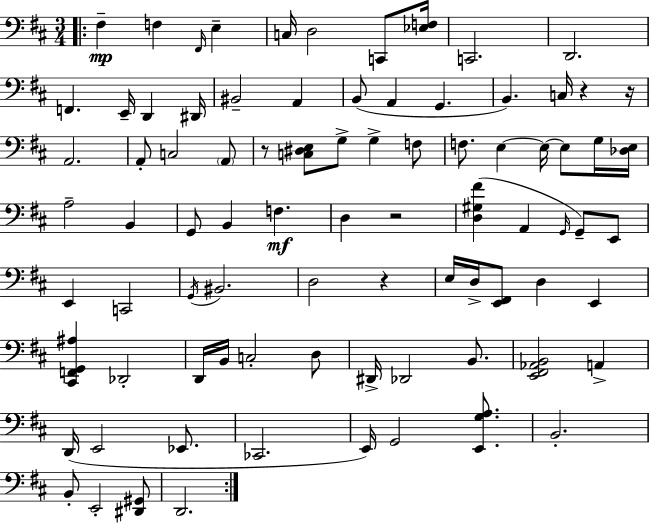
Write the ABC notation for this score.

X:1
T:
M:3/4
L:1/8
K:D clef=bass
|: !mp!!tenuto!F,2 =F,2 {^F,,/2} !tenuto!E,2 | =C,/2 D,4 =C,, [_E,=F,]/2 | =C,,6 | D,,6 |
=F,,3 !tenuto!E,,/2 D,,2 ^D,,/2 | !tenuto!^B,,4 A,,2 | (B,, A,,2 G,,3 | B,,3) =C,/2 z2 z/2 |
A,,6 | .A,, =C,4 A,, | z [=C,^D,E,] !accent!G, !accent!G,2 =F, | =F,3/2 E,2- E,/2- E, G,/2 [_D,E,]/2 |
!tenuto!A,4 B,,2 | G,, B,,2 !mf!=F,3 | D,2 z4 | ([D,^G,F]2 A,,2 {=G,,/2} !tenuto!=G,,) E,, |
E,,2 =C,,4 | {/G,,/2} ^B,,6 | D,4 z2 | E,/2 !accent!D,/2 [E,,F,,] D,2 E,,2 |
[C,,=F,,G,,^A,]2 ._D,,4 | D,,/2 B,,/2 .=C,4 D, | !accent!^D,,/2 _D,,4 B,,3/2 | [E,,F,,_A,,B,,]4 !accent!=A,,2 |
(D,,/2 E,,4 _E,,3/2 | _C,,6 | E,,/2) G,,4 [E,,G,A,]3/2 | .B,,6 |
.B,, .E,,4 [^D,,^G,,] | D,,6 :|